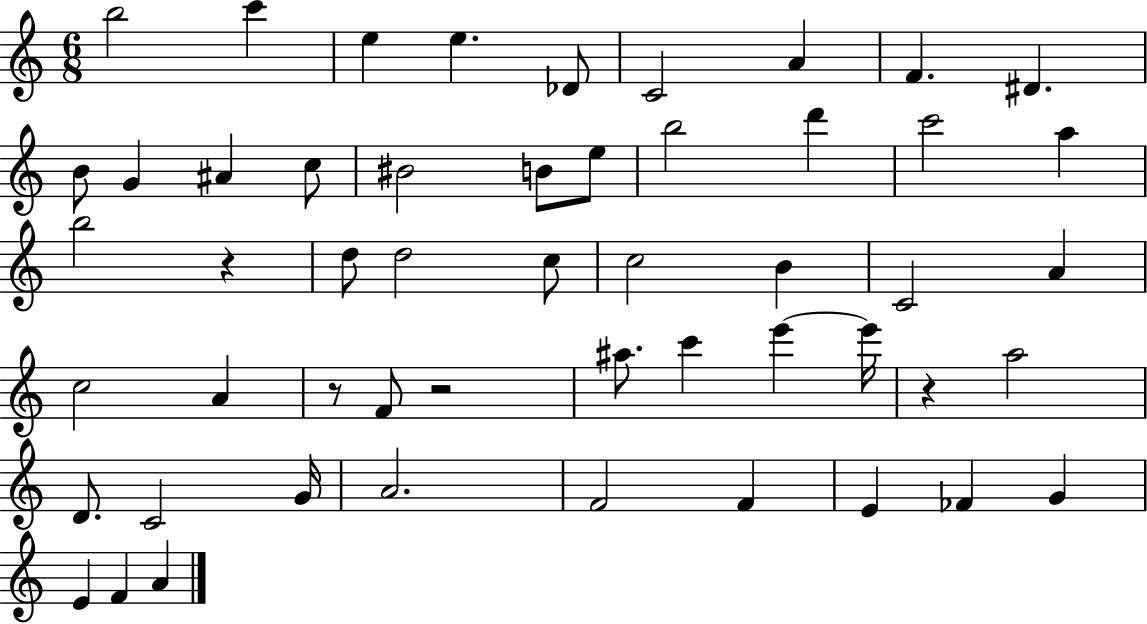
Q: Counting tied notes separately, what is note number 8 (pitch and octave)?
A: F4